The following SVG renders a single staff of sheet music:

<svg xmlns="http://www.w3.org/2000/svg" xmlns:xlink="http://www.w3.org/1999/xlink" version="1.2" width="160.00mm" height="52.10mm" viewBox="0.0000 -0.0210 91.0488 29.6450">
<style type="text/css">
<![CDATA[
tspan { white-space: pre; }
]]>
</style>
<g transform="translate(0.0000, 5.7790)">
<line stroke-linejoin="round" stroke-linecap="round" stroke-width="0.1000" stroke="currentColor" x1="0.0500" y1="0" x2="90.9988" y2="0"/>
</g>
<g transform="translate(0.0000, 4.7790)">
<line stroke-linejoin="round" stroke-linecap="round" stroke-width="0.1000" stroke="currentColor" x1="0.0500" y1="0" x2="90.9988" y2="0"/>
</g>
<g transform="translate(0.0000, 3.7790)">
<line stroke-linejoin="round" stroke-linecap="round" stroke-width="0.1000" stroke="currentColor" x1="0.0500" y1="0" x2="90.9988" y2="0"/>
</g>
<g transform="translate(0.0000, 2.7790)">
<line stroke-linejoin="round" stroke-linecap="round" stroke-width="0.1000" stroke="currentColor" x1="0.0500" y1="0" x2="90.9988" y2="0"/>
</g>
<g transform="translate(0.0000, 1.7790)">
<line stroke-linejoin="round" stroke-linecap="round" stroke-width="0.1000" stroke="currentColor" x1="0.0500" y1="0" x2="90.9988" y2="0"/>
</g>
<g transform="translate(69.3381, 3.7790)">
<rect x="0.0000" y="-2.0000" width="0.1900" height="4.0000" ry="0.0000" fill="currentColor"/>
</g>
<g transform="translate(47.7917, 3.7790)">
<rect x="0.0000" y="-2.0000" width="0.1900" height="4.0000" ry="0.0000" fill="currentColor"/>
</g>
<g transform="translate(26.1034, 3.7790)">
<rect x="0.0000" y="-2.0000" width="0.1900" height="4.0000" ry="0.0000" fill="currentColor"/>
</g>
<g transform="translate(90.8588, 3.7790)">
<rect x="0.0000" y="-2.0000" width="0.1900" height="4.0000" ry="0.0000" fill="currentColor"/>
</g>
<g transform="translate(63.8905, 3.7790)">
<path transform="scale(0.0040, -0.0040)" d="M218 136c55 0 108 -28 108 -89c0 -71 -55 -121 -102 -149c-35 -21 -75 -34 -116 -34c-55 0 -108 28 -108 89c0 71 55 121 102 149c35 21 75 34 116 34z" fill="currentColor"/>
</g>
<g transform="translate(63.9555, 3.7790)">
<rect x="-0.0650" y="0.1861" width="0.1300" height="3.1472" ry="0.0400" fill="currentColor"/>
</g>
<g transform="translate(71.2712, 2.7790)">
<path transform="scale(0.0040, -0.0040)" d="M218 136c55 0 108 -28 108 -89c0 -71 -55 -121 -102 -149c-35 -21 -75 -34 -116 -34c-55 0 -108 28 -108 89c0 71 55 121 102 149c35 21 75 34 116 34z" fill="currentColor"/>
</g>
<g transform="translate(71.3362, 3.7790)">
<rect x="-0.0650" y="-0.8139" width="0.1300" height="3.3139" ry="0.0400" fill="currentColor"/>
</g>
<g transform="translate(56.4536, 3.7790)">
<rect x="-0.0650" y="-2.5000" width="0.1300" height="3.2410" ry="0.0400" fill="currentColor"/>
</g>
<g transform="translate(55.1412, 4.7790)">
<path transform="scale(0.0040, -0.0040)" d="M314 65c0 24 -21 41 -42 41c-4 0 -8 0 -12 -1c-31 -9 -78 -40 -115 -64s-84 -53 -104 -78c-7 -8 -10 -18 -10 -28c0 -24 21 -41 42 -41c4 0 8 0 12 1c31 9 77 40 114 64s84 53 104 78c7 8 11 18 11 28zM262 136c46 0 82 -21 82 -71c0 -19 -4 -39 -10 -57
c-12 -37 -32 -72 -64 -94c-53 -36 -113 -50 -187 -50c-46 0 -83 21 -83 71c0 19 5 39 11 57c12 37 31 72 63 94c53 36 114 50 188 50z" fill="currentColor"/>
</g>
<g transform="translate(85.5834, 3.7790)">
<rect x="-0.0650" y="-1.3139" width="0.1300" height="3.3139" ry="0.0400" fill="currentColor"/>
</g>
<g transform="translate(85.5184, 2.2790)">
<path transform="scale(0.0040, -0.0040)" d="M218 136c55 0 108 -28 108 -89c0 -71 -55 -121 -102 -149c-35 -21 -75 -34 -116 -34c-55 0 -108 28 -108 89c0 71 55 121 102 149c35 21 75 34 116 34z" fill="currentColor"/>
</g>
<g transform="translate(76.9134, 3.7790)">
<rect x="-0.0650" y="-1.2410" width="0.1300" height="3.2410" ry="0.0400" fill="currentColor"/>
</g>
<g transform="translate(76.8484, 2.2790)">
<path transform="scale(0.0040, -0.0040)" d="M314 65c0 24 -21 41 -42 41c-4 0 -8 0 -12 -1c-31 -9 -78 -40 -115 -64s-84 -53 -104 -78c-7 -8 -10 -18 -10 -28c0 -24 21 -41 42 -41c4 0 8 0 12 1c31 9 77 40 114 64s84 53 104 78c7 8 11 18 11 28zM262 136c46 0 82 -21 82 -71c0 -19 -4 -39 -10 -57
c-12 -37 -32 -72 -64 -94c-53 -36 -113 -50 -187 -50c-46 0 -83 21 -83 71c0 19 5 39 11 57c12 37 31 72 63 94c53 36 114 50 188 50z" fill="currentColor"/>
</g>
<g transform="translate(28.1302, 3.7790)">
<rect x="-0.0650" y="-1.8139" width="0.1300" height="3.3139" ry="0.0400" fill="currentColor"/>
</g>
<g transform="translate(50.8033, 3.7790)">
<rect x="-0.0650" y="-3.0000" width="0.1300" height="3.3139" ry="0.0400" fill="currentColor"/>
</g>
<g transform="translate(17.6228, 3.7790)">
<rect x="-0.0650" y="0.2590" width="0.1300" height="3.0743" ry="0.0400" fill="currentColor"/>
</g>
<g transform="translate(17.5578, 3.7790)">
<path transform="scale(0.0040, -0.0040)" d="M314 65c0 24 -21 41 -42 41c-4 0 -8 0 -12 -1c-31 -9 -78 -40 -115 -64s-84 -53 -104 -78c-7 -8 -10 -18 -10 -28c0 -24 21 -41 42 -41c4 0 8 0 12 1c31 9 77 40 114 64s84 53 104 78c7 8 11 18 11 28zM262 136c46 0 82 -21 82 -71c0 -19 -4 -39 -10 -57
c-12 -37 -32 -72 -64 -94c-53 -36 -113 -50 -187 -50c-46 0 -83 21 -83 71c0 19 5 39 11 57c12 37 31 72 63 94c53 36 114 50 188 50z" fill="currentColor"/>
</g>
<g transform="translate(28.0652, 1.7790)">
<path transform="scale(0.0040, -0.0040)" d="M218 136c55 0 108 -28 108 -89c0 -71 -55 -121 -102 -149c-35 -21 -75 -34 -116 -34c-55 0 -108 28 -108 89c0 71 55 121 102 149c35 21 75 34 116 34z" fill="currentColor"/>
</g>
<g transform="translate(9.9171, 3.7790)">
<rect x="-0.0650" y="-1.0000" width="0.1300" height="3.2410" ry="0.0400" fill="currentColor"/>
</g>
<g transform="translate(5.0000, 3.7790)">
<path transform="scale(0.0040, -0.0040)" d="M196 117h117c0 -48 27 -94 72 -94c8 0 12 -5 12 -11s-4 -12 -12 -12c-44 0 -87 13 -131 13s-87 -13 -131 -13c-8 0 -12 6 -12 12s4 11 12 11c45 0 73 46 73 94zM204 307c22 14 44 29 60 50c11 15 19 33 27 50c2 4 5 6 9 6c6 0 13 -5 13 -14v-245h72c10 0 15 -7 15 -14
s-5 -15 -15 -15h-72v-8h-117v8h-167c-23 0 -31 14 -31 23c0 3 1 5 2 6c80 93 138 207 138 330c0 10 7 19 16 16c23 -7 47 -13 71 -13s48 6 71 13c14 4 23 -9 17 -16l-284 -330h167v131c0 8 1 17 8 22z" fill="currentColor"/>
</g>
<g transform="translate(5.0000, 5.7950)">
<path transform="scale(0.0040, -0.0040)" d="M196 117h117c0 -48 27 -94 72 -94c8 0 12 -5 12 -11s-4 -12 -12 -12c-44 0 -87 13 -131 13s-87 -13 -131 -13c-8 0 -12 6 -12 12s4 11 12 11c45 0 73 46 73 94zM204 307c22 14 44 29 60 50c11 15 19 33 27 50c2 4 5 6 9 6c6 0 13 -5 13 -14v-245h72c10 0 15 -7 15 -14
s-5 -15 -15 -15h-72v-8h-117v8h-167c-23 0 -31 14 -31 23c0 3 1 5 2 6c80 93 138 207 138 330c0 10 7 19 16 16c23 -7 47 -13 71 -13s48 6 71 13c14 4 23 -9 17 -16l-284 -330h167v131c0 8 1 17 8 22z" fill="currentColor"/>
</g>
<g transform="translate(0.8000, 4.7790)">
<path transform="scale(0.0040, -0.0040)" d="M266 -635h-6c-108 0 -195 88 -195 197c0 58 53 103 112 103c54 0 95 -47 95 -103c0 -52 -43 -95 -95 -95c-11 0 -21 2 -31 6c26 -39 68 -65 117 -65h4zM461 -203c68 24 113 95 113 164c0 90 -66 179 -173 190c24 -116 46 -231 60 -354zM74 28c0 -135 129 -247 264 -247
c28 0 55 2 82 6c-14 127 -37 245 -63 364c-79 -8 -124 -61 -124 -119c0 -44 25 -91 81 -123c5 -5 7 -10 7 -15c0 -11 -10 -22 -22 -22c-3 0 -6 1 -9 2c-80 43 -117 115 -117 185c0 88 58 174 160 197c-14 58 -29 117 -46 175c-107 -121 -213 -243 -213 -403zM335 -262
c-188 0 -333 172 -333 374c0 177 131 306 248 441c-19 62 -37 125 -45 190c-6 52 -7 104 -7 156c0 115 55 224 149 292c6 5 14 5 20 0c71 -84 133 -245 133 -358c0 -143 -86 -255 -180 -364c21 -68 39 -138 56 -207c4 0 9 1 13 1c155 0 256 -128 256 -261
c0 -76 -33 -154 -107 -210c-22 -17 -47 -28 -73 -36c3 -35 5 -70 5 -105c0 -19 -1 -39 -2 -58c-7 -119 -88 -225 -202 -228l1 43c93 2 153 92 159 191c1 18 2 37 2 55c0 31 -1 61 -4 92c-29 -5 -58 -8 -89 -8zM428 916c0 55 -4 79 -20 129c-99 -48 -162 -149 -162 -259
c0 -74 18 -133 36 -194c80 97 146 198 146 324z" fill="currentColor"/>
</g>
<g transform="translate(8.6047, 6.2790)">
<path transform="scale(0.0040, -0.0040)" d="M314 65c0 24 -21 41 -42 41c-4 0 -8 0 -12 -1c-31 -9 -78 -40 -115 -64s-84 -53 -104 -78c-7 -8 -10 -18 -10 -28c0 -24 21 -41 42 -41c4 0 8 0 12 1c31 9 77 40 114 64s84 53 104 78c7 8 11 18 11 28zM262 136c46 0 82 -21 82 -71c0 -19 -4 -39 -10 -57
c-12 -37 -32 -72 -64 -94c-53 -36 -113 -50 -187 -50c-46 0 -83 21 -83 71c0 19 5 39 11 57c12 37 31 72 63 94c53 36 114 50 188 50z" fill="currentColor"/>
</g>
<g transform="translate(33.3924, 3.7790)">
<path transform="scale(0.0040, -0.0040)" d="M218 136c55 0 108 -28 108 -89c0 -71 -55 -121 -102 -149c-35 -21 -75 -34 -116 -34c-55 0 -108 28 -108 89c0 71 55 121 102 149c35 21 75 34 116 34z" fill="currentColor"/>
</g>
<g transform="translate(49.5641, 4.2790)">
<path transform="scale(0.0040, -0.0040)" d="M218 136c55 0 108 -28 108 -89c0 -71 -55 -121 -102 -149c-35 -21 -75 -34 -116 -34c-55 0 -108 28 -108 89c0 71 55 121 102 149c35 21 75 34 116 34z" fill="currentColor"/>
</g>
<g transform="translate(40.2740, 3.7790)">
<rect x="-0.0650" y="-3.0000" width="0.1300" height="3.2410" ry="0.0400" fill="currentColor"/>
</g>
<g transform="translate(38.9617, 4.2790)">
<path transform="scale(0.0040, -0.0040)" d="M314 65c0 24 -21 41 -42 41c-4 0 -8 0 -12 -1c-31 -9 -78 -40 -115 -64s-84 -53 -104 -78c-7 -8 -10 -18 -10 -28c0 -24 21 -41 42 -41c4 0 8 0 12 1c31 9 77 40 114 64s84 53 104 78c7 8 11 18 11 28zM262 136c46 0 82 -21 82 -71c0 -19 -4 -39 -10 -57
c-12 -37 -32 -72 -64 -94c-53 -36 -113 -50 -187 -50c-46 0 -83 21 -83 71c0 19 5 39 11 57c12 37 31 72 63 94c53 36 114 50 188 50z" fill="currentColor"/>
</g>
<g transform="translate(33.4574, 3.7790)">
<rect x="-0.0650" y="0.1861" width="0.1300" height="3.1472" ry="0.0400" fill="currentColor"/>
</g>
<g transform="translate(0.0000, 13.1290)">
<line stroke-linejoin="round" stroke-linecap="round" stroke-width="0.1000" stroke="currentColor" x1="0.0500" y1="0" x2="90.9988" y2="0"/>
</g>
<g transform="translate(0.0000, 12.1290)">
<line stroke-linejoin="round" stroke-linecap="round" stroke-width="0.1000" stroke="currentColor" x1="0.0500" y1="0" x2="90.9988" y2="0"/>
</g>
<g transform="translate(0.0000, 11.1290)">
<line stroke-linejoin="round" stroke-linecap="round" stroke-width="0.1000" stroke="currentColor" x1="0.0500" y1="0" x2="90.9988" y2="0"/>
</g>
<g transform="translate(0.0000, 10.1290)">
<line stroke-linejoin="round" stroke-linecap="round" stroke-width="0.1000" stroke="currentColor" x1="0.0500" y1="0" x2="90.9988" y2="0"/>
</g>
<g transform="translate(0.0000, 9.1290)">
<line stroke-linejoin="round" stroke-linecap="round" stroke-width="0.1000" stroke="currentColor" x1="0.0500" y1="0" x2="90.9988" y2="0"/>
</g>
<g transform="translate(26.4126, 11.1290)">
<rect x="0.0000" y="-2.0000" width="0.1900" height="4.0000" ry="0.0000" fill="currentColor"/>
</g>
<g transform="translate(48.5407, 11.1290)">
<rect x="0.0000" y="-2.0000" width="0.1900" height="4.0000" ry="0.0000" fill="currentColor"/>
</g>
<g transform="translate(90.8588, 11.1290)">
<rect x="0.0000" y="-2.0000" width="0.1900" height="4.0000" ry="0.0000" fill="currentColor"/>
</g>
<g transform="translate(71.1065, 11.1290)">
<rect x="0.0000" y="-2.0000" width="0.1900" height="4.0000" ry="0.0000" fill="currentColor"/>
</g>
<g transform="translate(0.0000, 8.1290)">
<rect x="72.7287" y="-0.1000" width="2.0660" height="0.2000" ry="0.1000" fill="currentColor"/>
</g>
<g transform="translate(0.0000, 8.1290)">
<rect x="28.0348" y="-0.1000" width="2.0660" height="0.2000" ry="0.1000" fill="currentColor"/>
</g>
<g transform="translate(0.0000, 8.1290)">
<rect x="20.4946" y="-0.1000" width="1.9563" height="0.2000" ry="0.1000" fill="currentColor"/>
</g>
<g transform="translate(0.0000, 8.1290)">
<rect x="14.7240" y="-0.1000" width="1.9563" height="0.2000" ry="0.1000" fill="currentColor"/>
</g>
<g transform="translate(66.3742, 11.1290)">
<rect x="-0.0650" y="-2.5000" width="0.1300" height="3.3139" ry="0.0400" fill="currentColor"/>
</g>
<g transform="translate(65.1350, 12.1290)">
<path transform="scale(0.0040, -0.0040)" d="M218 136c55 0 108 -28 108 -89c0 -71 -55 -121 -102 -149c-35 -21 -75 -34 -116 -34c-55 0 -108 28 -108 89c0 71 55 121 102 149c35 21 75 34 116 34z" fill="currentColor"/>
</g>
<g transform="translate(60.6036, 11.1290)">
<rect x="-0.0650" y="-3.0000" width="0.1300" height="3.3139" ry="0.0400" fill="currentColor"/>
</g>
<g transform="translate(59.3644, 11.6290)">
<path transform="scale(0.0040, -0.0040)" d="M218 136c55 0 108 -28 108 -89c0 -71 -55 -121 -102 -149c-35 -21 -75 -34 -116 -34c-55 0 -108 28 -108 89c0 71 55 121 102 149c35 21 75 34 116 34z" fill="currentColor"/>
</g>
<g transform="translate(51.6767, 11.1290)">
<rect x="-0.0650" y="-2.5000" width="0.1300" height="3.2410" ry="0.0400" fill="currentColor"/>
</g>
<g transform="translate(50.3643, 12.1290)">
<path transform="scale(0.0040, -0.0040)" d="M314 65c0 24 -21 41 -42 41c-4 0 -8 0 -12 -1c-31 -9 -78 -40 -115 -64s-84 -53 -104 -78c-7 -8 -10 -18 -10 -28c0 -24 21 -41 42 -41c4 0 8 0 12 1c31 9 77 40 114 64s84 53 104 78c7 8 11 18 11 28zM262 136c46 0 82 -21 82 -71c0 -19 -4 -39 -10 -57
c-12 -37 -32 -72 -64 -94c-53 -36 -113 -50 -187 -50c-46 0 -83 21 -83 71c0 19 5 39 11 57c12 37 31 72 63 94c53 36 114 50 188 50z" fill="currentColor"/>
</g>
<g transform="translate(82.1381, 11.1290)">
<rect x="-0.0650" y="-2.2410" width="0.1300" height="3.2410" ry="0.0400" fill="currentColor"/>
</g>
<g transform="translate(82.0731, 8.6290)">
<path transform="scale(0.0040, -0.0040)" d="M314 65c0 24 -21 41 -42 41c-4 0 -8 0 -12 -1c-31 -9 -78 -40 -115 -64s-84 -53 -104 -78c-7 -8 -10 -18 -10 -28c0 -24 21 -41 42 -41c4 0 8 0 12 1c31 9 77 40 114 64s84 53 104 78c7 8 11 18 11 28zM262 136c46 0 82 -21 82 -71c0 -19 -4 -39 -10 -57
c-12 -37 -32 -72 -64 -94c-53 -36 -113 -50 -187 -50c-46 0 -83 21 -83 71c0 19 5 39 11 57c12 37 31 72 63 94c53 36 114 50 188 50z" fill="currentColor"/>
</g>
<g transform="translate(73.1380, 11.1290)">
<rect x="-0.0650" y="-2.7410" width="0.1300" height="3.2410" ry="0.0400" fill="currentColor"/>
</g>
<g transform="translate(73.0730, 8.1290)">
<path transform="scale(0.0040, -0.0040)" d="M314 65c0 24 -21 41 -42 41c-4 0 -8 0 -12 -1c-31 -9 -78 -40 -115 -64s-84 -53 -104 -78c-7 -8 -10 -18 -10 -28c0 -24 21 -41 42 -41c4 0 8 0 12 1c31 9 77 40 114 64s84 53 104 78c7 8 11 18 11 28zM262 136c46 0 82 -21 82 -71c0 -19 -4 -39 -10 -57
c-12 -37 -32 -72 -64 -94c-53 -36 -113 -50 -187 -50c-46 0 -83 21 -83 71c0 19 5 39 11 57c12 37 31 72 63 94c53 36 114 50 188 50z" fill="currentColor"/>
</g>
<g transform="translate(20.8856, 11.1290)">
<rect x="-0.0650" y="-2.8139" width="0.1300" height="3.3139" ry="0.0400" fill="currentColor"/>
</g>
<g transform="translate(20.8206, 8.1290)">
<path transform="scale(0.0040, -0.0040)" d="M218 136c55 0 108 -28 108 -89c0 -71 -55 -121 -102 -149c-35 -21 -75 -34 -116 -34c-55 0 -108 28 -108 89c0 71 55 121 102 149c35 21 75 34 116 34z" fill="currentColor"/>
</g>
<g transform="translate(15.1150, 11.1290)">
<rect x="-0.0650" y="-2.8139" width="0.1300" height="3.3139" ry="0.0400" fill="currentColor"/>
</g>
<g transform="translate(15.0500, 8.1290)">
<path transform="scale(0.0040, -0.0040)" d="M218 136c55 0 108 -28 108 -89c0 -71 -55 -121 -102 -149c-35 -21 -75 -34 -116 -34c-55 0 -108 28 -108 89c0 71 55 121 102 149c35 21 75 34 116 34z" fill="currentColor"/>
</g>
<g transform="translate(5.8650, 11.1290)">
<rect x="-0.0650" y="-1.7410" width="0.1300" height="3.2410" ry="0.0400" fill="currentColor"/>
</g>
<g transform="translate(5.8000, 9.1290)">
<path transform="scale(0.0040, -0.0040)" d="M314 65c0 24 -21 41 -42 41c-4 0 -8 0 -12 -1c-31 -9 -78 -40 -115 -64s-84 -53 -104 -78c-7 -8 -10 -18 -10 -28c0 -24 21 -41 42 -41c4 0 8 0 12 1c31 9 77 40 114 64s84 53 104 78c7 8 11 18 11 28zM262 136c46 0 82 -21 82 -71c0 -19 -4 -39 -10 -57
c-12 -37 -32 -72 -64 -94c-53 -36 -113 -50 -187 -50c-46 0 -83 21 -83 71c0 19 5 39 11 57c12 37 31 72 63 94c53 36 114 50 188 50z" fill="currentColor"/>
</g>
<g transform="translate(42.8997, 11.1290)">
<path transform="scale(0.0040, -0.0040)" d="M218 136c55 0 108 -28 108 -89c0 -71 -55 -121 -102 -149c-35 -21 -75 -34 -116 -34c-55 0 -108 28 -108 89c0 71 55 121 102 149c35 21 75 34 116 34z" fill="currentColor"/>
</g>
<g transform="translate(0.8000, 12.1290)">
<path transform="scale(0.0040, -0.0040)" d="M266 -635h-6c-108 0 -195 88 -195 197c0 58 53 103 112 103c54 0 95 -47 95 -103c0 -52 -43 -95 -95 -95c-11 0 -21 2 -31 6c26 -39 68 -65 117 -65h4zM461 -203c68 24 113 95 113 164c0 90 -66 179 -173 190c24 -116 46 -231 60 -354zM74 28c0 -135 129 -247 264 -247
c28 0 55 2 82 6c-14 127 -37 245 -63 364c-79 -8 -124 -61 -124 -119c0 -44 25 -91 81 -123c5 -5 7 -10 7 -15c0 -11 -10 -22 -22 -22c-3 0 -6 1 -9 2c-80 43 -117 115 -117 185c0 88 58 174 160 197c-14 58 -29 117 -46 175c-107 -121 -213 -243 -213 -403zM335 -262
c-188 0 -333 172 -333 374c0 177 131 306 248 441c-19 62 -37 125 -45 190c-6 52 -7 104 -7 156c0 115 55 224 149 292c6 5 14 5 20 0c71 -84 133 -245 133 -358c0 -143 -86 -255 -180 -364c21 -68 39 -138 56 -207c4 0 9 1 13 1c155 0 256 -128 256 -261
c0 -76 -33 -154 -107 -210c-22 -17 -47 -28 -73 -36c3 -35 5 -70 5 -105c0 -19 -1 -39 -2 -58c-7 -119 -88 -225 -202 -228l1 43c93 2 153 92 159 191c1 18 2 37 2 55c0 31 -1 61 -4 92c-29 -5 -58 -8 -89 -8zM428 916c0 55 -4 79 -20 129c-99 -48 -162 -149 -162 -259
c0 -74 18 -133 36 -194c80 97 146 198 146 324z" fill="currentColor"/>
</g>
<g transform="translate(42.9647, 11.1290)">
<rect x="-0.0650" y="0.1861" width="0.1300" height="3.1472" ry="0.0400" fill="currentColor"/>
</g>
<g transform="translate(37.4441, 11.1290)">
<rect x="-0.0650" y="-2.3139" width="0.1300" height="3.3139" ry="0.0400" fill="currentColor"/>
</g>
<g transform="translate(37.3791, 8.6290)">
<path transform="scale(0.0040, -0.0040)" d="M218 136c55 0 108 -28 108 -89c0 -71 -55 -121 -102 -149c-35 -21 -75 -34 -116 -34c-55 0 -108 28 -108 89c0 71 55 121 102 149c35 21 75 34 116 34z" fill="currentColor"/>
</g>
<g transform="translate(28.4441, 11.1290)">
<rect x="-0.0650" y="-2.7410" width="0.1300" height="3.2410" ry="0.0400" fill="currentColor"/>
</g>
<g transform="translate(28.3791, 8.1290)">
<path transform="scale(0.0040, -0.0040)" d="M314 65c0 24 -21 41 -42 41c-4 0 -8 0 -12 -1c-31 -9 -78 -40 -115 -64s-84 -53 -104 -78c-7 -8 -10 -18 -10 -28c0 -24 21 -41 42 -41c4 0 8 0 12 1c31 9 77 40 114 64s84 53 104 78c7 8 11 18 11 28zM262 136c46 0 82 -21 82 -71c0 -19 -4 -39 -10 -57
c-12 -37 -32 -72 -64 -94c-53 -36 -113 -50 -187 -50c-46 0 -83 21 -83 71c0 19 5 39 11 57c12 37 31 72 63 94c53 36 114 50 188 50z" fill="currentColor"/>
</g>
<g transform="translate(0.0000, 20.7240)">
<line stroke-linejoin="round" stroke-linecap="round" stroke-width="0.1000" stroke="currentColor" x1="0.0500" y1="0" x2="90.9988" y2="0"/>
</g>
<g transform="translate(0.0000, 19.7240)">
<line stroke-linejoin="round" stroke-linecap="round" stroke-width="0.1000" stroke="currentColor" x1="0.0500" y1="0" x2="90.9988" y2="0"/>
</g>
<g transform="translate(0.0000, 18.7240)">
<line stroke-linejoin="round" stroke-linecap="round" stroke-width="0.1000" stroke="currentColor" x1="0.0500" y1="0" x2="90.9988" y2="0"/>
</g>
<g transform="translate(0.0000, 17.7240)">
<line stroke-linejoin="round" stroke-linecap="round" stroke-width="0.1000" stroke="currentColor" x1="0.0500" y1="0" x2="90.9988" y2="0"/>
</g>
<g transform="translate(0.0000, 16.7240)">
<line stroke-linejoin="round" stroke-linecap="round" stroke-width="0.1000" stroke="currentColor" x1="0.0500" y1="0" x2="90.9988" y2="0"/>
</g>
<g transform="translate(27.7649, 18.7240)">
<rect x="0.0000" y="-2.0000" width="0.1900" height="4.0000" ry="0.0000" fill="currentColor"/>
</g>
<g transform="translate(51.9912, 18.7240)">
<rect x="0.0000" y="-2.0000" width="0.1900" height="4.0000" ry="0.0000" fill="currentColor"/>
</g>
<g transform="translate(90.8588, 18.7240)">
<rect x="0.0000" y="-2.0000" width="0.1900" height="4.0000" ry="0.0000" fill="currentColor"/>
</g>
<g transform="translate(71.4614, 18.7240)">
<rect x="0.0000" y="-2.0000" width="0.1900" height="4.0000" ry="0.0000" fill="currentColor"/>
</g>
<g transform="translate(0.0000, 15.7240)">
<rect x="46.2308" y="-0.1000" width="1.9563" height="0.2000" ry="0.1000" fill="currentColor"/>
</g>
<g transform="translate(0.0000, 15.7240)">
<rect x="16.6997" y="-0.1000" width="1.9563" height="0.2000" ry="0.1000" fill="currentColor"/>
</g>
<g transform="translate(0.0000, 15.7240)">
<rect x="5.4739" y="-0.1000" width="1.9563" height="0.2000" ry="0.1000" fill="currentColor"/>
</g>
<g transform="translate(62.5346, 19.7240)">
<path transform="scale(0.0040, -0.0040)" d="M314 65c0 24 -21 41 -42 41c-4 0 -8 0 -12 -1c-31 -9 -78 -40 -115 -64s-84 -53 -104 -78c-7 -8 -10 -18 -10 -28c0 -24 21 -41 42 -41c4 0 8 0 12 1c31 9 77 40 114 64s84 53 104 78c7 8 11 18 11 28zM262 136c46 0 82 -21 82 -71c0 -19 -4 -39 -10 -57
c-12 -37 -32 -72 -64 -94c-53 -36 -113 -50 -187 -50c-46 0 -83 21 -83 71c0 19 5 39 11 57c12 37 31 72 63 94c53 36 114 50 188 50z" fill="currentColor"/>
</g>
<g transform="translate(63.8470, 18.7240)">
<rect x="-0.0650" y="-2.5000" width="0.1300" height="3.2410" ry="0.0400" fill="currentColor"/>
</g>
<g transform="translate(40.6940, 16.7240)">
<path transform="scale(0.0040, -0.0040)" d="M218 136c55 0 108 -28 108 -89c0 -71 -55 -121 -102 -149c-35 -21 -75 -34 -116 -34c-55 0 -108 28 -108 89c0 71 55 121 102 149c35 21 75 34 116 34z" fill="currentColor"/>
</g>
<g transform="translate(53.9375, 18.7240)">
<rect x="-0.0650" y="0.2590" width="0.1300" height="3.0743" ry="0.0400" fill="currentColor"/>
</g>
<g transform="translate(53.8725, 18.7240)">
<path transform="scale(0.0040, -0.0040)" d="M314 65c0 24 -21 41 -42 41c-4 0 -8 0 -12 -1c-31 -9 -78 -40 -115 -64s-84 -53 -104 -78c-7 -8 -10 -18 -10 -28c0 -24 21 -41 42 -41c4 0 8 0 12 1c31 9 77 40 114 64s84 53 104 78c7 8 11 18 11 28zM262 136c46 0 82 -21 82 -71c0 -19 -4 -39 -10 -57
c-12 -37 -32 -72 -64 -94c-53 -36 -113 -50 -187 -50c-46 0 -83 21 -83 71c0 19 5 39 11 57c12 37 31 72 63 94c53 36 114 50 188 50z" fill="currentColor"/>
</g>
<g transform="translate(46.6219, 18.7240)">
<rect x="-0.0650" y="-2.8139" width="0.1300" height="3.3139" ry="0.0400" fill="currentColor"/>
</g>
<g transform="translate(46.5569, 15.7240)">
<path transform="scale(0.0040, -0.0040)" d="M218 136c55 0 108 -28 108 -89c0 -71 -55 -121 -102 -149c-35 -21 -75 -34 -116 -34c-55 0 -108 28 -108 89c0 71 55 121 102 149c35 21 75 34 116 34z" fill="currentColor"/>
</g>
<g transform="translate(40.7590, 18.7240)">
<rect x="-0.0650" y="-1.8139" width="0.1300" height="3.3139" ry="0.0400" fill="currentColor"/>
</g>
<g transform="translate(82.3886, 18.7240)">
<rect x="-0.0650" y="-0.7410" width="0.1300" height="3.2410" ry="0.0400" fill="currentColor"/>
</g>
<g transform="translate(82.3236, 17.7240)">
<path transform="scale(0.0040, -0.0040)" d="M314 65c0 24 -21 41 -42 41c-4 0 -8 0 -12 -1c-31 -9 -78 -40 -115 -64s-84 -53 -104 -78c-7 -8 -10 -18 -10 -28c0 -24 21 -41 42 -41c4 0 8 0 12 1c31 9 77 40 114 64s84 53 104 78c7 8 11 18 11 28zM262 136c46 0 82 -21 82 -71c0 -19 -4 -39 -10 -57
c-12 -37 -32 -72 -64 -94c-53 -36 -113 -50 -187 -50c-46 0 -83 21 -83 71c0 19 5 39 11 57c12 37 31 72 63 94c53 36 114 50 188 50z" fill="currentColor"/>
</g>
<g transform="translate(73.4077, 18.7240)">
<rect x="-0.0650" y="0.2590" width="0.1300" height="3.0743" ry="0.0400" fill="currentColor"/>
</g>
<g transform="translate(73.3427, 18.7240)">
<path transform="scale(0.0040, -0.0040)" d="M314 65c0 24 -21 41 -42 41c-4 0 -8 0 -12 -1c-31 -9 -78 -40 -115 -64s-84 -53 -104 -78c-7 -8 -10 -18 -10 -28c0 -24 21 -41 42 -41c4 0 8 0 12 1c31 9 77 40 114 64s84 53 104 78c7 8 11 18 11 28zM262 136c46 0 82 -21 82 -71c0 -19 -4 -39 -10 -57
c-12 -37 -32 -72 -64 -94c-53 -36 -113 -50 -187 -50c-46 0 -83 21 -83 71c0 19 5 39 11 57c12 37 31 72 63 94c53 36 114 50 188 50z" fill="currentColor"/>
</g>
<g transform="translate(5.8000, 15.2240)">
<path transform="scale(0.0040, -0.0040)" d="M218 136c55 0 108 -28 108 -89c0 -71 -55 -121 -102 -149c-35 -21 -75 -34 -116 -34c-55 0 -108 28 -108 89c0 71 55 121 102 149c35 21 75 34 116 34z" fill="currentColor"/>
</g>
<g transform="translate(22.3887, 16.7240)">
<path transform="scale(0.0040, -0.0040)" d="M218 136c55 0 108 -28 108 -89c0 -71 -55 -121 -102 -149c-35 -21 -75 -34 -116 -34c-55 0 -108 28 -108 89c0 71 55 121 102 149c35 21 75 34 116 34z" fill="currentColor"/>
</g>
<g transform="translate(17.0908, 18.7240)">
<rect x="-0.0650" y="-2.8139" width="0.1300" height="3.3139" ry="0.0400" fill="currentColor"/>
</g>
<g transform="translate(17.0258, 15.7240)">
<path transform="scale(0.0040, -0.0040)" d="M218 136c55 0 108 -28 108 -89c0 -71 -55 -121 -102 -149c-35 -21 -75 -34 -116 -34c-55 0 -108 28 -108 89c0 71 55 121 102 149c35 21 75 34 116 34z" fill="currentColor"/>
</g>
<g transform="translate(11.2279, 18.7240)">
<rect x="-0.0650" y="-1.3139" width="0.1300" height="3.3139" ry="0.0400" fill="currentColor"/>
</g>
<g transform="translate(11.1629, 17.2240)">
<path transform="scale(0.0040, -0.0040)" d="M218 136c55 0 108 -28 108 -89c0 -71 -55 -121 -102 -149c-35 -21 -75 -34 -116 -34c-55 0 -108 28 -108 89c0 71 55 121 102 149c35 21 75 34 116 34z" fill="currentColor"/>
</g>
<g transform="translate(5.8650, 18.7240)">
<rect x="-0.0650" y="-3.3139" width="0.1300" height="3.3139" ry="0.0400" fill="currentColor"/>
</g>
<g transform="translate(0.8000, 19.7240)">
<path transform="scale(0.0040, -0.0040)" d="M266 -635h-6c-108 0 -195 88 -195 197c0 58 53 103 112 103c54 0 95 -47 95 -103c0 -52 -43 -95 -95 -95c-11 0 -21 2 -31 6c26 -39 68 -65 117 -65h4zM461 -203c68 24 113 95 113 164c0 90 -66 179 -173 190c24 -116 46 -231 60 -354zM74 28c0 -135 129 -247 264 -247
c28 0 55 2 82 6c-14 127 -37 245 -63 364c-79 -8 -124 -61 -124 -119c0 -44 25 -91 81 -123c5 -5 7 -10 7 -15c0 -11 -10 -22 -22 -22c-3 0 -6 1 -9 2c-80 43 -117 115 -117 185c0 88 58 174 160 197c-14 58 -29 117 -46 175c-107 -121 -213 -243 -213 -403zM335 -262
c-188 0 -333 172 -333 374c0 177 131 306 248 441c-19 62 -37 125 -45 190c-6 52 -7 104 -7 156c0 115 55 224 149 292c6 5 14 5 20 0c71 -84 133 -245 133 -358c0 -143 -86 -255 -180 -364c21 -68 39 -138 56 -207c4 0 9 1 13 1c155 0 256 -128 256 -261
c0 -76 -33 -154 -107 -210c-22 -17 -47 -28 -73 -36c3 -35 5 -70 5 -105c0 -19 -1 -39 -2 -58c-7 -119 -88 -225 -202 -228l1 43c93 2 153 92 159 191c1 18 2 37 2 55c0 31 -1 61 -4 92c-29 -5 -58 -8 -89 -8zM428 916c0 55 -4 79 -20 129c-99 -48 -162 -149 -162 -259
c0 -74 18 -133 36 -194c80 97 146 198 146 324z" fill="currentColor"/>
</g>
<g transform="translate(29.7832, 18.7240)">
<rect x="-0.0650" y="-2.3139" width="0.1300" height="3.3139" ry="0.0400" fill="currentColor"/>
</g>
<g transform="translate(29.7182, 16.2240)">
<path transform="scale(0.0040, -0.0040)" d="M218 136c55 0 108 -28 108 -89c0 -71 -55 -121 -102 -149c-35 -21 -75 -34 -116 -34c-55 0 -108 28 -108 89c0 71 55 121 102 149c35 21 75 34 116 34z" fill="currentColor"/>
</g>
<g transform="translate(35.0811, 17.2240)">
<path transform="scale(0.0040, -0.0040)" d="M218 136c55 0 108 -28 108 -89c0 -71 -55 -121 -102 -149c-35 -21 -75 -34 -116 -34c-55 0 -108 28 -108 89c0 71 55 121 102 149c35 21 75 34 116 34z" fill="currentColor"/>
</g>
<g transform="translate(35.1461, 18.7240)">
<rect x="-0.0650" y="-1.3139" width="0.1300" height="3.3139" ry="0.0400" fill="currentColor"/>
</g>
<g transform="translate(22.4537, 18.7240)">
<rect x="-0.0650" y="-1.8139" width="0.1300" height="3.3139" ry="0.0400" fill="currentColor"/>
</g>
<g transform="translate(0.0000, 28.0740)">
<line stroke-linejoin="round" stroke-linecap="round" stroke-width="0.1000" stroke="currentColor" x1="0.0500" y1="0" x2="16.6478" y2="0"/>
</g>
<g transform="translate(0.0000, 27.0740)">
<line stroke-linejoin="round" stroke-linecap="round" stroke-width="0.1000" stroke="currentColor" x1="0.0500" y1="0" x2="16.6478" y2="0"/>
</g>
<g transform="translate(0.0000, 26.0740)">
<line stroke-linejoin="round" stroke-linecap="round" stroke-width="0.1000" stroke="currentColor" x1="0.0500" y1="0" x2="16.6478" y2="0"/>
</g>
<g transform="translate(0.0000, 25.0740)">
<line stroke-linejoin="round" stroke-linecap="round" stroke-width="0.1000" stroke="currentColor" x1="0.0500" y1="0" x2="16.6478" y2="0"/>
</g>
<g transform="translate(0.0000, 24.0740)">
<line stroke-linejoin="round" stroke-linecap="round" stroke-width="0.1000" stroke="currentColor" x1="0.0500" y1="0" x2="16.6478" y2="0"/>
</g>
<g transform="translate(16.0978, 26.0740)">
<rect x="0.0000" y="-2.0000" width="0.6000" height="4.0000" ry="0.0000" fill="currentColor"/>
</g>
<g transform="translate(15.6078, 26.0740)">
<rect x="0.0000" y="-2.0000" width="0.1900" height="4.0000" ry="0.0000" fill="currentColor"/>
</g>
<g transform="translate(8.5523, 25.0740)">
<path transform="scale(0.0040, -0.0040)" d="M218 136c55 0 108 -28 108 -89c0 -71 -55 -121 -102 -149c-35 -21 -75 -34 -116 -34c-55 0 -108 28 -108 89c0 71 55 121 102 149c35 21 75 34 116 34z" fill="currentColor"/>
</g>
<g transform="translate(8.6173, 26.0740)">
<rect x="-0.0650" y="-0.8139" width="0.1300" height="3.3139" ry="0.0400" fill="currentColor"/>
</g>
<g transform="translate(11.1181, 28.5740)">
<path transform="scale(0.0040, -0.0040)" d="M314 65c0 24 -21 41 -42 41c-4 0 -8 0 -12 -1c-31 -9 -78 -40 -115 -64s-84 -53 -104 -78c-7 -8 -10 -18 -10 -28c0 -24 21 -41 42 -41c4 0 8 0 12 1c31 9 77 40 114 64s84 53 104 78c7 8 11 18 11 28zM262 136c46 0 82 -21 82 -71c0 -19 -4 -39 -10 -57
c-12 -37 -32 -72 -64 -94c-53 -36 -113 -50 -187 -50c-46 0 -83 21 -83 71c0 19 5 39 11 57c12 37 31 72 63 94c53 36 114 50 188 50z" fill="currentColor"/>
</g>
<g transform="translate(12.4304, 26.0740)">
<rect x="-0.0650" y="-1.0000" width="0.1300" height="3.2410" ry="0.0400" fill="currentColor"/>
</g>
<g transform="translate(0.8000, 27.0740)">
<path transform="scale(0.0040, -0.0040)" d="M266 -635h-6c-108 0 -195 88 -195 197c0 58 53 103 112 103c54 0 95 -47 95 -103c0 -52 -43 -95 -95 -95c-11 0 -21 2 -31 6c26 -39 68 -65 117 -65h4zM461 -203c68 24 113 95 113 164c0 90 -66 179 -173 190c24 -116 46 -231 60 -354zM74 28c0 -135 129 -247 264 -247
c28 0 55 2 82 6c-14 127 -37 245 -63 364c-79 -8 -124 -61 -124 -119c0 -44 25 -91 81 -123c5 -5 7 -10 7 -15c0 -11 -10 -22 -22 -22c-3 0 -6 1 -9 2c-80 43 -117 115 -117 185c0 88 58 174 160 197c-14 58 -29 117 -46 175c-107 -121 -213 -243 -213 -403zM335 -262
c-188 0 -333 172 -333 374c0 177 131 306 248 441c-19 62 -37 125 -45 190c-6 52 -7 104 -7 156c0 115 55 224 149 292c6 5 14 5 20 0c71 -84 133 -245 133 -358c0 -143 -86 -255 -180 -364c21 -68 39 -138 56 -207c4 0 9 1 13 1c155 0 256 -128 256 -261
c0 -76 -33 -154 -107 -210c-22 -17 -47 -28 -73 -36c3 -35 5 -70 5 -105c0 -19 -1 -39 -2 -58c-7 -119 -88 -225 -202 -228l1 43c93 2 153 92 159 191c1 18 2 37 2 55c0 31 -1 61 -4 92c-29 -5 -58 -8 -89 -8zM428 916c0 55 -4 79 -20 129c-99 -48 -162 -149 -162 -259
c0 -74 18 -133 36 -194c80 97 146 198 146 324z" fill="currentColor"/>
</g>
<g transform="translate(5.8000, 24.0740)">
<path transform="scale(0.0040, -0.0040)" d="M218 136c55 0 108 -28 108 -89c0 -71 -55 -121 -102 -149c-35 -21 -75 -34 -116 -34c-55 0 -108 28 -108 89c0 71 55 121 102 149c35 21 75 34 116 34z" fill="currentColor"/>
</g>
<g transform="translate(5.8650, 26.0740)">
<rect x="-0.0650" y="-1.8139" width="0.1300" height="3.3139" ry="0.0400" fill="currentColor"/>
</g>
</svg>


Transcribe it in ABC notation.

X:1
T:
M:4/4
L:1/8
K:C
D4 B4 | f2 B2 A4 | A2 G4 B2 | d2 e4 e2 |
f4 a2 a2 | a4 g2 B2 | G4 A2 G2 | a4 g4 |
b2 e2 a2 f2 | g2 e2 f2 a2 | B4 G4 | B4 d4 |
f2 d2 D4 |]